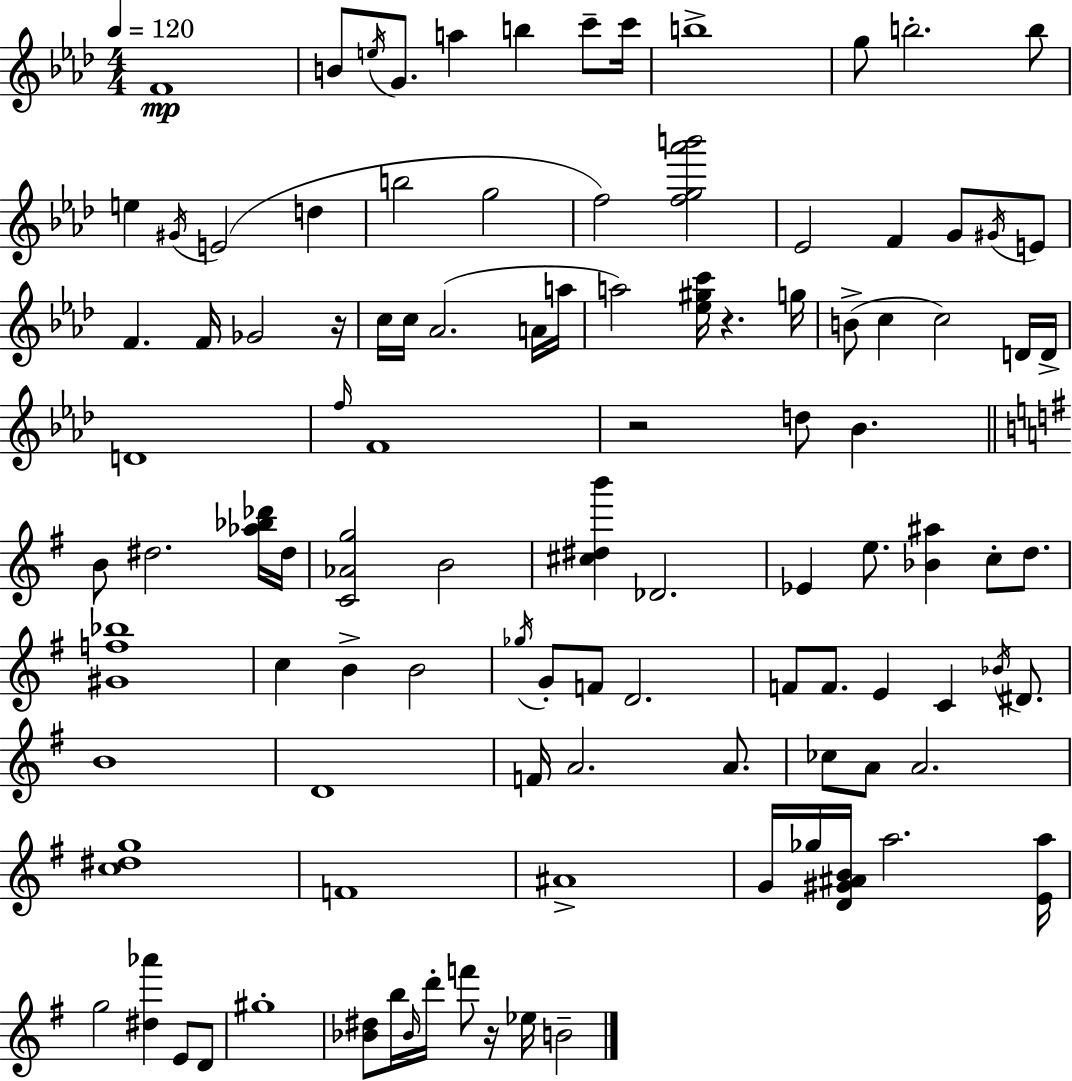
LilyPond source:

{
  \clef treble
  \numericTimeSignature
  \time 4/4
  \key f \minor
  \tempo 4 = 120
  f'1\mp | b'8 \acciaccatura { e''16 } g'8. a''4 b''4 c'''8-- c'''16 | b''1-> | g''8 b''2.-. b''8 | \break e''4 \acciaccatura { gis'16 } e'2( d''4 | b''2 g''2 | f''2) <f'' g'' aes''' b'''>2 | ees'2 f'4 g'8 \acciaccatura { gis'16 } e'8 | \break f'4. f'16 ges'2 r16 | c''16 c''16 aes'2.( a'16 a''16 | a''2) <ees'' gis'' c'''>16 r4. g''16 | b'8->( c''4 c''2) d'16 d'16-> | \break d'1 | \grace { f''16 } f'1 | r2 d''8 bes'4. | \bar "||" \break \key g \major b'8 dis''2. <aes'' bes'' des'''>16 dis''16 | <c' aes' g''>2 b'2 | <cis'' dis'' b'''>4 des'2. | ees'4 e''8. <bes' ais''>4 c''8-. d''8. | \break <gis' f'' bes''>1 | c''4 b'4-> b'2 | \acciaccatura { ges''16 } g'8-. f'8 d'2. | f'8 f'8. e'4 c'4 \acciaccatura { bes'16 } dis'8. | \break b'1 | d'1 | f'16 a'2. a'8. | ces''8 a'8 a'2. | \break <c'' dis'' g''>1 | f'1 | ais'1-> | g'16 ges''16 <d' gis' ais' b'>16 a''2. <e' a''>16 | \break g''2 <dis'' aes'''>4 e'8 d'8 | gis''1-. | <bes' dis''>8 b''16 \grace { bes'16 } d'''16-. f'''8 r16 ees''16 b'2-- | \bar "|."
}